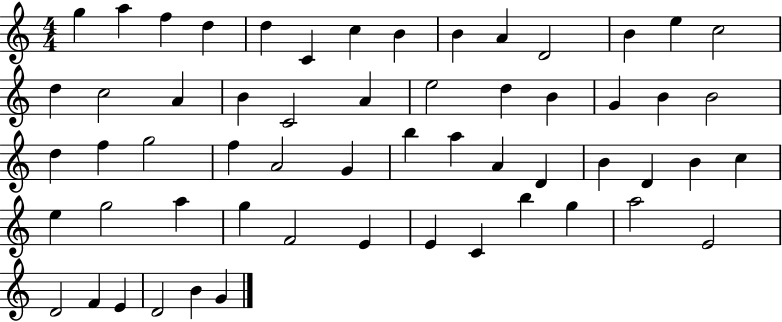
X:1
T:
M:4/4
L:1/8
K:C
g2 a2 f2 d2 | d2 C2 c2 B2 | B2 A2 D4 | B2 e2 c4 |
d2 c4 A2 | B2 C4 A2 | e4 d2 B2 | G2 B2 B4 |
d2 f2 g4 | f2 A4 G2 | b2 a2 A2 D2 | B2 D2 B2 c2 |
e2 g4 a2 | g2 F4 E2 | E2 C2 b2 g2 | a4 E4 |
D4 F2 E2 | D4 B2 G2 |]